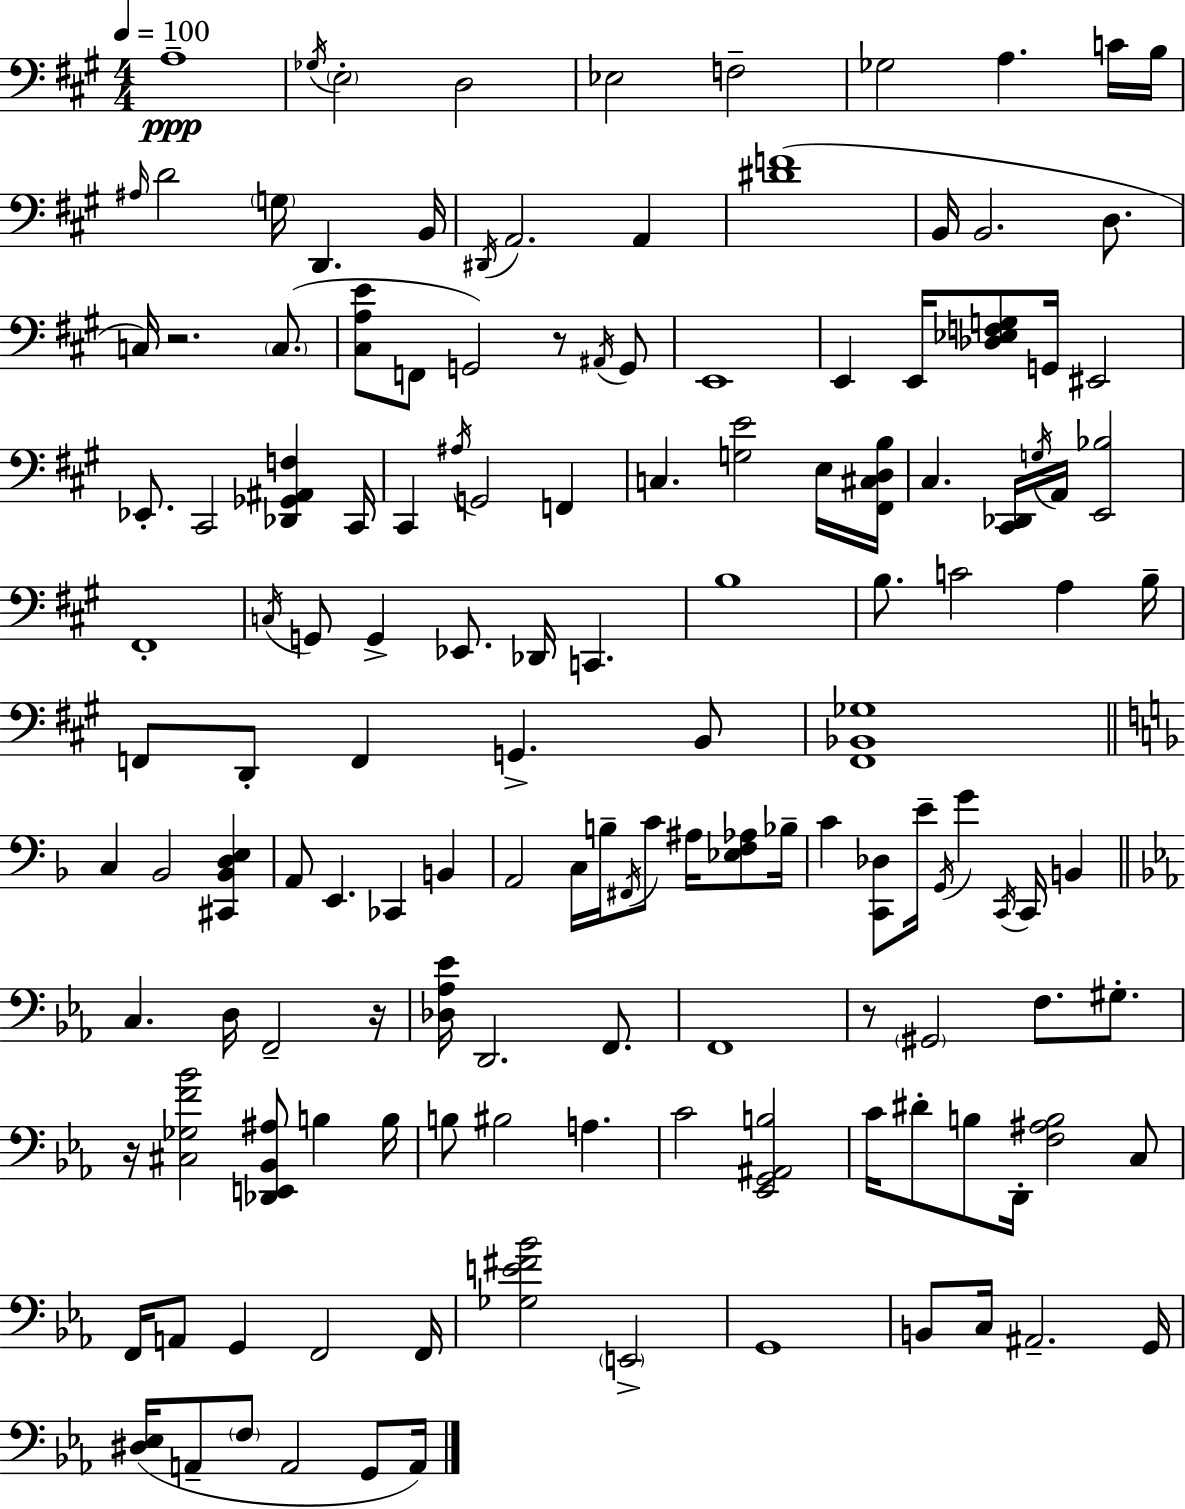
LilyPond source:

{
  \clef bass
  \numericTimeSignature
  \time 4/4
  \key a \major
  \tempo 4 = 100
  a1--\ppp | \acciaccatura { ges16 } \parenthesize e2-. d2 | ees2 f2-- | ges2 a4. c'16 b16 | \break \grace { ais16 } d'2 \parenthesize g16 d,4. b,16 | \acciaccatura { dis,16 } a,2. a,4 | <dis' f'>1( | b,16 b,2. d8. | \break c16) r2. \parenthesize c8.( | <cis a e'>8 f,8 g,2) r8 \acciaccatura { ais,16 } g,8 | e,1 | e,4 e,16 <des ees f g>8 g,16 eis,2 | \break ees,8.-. cis,2 <des, ges, ais, f>4 cis,16 | cis,4 \acciaccatura { ais16 } g,2 f,4 | c4. <g e'>2 e16 <fis, cis d b>16 | cis4. <cis, des,>16 \acciaccatura { g16 } a,16 <e, bes>2 | \break fis,1-. | \acciaccatura { c16 } g,8 g,4-> ees,8. des,16 c,4. | b1 | b8. c'2 a4 b16-- | \break f,8 d,8-. f,4 g,4.-> b,8 | <fis, bes, ges>1 | \bar "||" \break \key d \minor c4 bes,2 <cis, bes, d e>4 | a,8 e,4. ces,4 b,4 | a,2 c16 b16-- \acciaccatura { fis,16 } c'8 ais16 <ees f aes>8 bes16-- | c'4 <c, des>8 e'16-- \acciaccatura { g,16 } g'4 \acciaccatura { c,16 } c,16 b,4 | \break \bar "||" \break \key ees \major c4. d16 f,2-- r16 | <des aes ees'>16 d,2. f,8. | f,1 | r8 \parenthesize gis,2 f8. gis8.-. | \break r16 <cis ges f' bes'>2 <des, e, bes, ais>8 b4 b16 | b8 bis2 a4. | c'2 <ees, g, ais, b>2 | c'16 dis'8-. b8 d,16-. <f ais b>2 c8 | \break f,16 a,8 g,4 f,2 f,16 | <ges e' fis' bes'>2 \parenthesize e,2-> | g,1 | b,8 c16 ais,2.-- g,16 | \break <dis ees>16( a,8-- \parenthesize f8 a,2 g,8 a,16) | \bar "|."
}